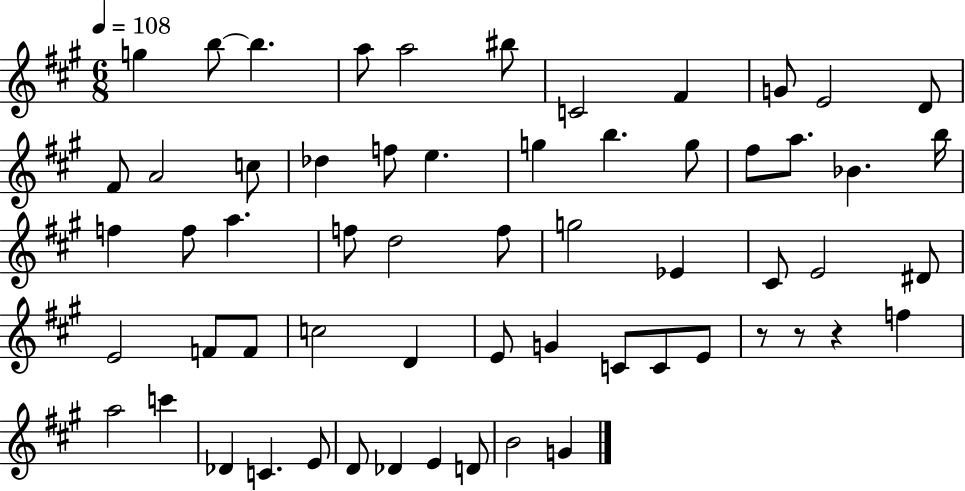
G5/q B5/e B5/q. A5/e A5/h B#5/e C4/h F#4/q G4/e E4/h D4/e F#4/e A4/h C5/e Db5/q F5/e E5/q. G5/q B5/q. G5/e F#5/e A5/e. Bb4/q. B5/s F5/q F5/e A5/q. F5/e D5/h F5/e G5/h Eb4/q C#4/e E4/h D#4/e E4/h F4/e F4/e C5/h D4/q E4/e G4/q C4/e C4/e E4/e R/e R/e R/q F5/q A5/h C6/q Db4/q C4/q. E4/e D4/e Db4/q E4/q D4/e B4/h G4/q